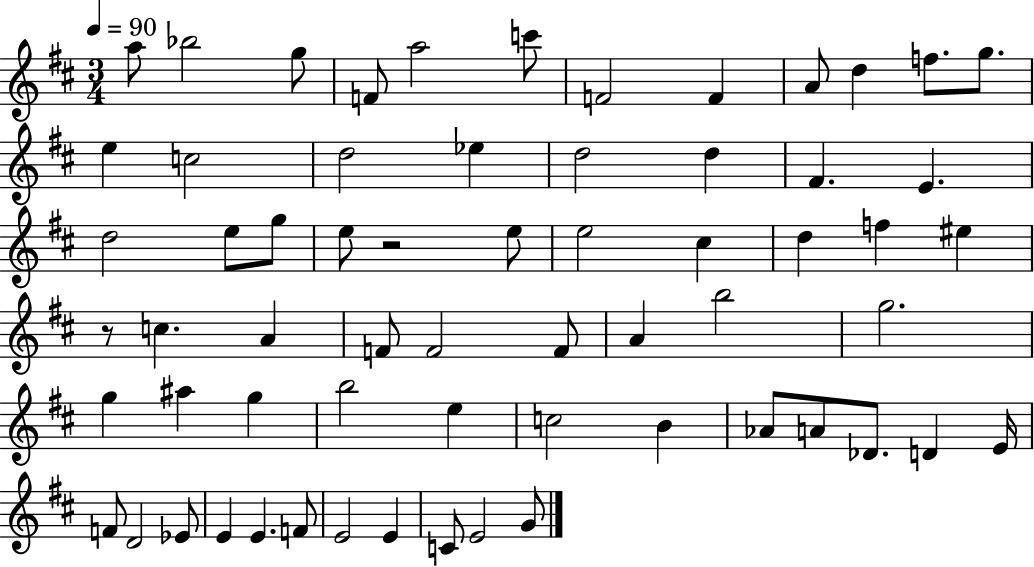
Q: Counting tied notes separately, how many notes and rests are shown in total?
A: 63